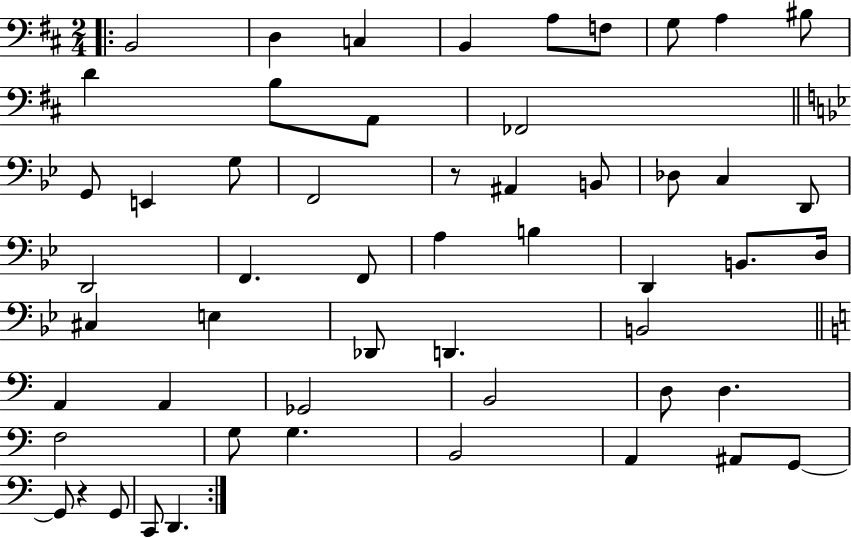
{
  \clef bass
  \numericTimeSignature
  \time 2/4
  \key d \major
  \repeat volta 2 { \bar ".|:" b,2 | d4 c4 | b,4 a8 f8 | g8 a4 bis8 | \break d'4 b8 a,8 | fes,2 | \bar "||" \break \key bes \major g,8 e,4 g8 | f,2 | r8 ais,4 b,8 | des8 c4 d,8 | \break d,2 | f,4. f,8 | a4 b4 | d,4 b,8. d16 | \break cis4 e4 | des,8 d,4. | b,2 | \bar "||" \break \key a \minor a,4 a,4 | ges,2 | b,2 | d8 d4. | \break f2 | g8 g4. | b,2 | a,4 ais,8 g,8~ | \break g,8 r4 g,8 | c,8 d,4. | }
}